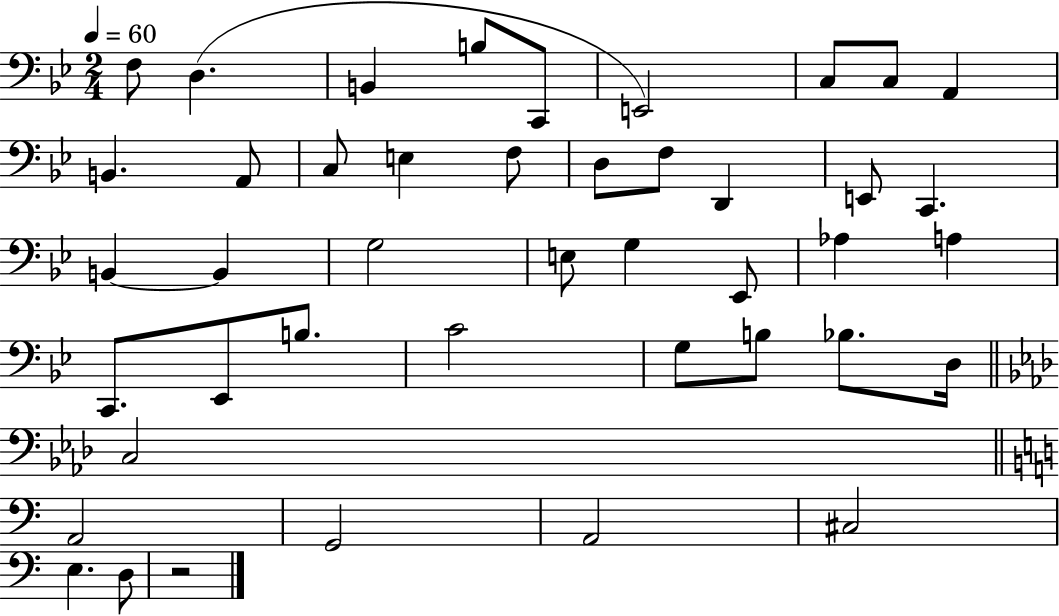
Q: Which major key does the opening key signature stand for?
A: Bb major